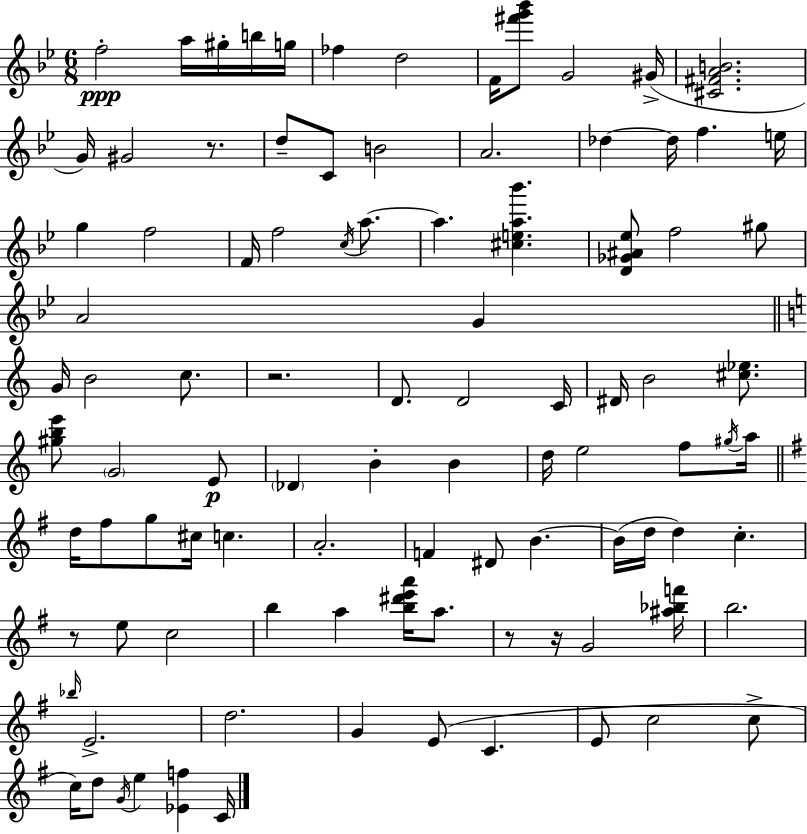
{
  \clef treble
  \numericTimeSignature
  \time 6/8
  \key bes \major
  f''2-.\ppp a''16 gis''16-. b''16 g''16 | fes''4 d''2 | f'16 <fis''' g''' bes'''>8 g'2 gis'16->( | <cis' fis' a' b'>2. | \break g'16) gis'2 r8. | d''8-- c'8 b'2 | a'2. | des''4~ des''16 f''4. e''16 | \break g''4 f''2 | f'16 f''2 \acciaccatura { c''16 } a''8.~ | a''4. <cis'' e'' a'' bes'''>4. | <d' ges' ais' ees''>8 f''2 gis''8 | \break a'2 g'4 | \bar "||" \break \key a \minor g'16 b'2 c''8. | r2. | d'8. d'2 c'16 | dis'16 b'2 <cis'' ees''>8. | \break <gis'' b'' e'''>8 \parenthesize g'2 e'8\p | \parenthesize des'4 b'4-. b'4 | d''16 e''2 f''8 \acciaccatura { gis''16 } a''16 | \bar "||" \break \key g \major d''16 fis''8 g''8 cis''16 c''4. | a'2.-. | f'4 dis'8 b'4.~ | b'16( d''16 d''4) c''4.-. | \break r8 e''8 c''2 | b''4 a''4 <b'' dis''' e''' a'''>16 a''8. | r8 r16 g'2 <ais'' bes'' f'''>16 | b''2. | \break \grace { bes''16 } e'2.-> | d''2. | g'4 e'8( c'4. | e'8 c''2 c''8-> | \break c''16) d''8 \acciaccatura { g'16 } e''4 <ees' f''>4 c'16 | \bar "|."
}